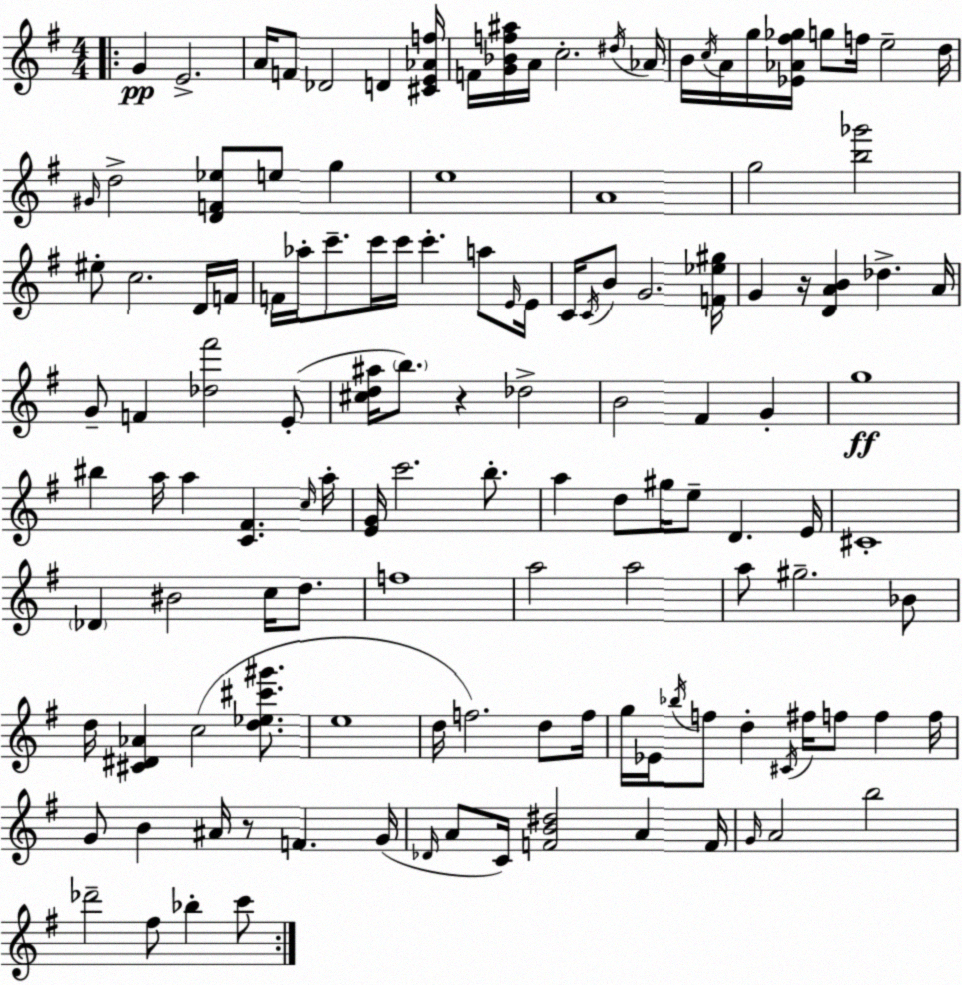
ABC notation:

X:1
T:
M:4/4
L:1/8
K:Em
|: !pp!G2 !accent!E6 | A/2 =F _D4 =D2 [^CE_A=f]/2 | =F/2 [G_B=f^a]/2 =A/2 .c6 {/^d/2} _A/2 | B/2 {/c/2} A/2 g/2 [_E_Af_g]/2 =g =f/2 !tenuto!=e4 d/2 |
{^G/2} !accent!d4 [D=F_e] =e =g2 | e8 | A8 | g4 [b_g']4 |
.^e c6 D/2 =F/2 | =F/2 ._a/2 !tenuto!c'3/2 c'/2 c'/2 .c'3 =a {E/2} E/2 | C/2 {/C/2} B G6 [=F_e^g]/2 | G2 z/2 [DAB]2 !accent!_d3 A/2 |
!tenuto!G =F2 [_d^f']4 (.E | [^cd^a]/2 b3/2) z2 !accent!_d4 | B4 F2 .G2 | !ff!g8 |
^b2 a/2 a2 [CF]3 {c/2} .a/2 | [EG]/2 c'6 .b3/2 | a2 d ^g/2 !tenuto!e D3 E/2 | .^C8 |
_D2 ^B4 c/2 =d3/2 | =f8 | a4 a4 | a !tenuto!^g6 _B |
d/2 [^C^D_A]2 (=c4 [=d_e^c'^g']3/2 | e8 | d/2 =f6) d =f/2 | g/2 _E/2 {/_b/2} =f .d2 {/^C/2} ^f/2 =f =f2 =f/2 |
G B2 ^A/2 z =F3 (G/2 | {_D/2} A C/2) [=FB^d]4 A2 =F/2 | {G/2} A4 b4 | !tenuto!_d'4 f ._b2 c' :|